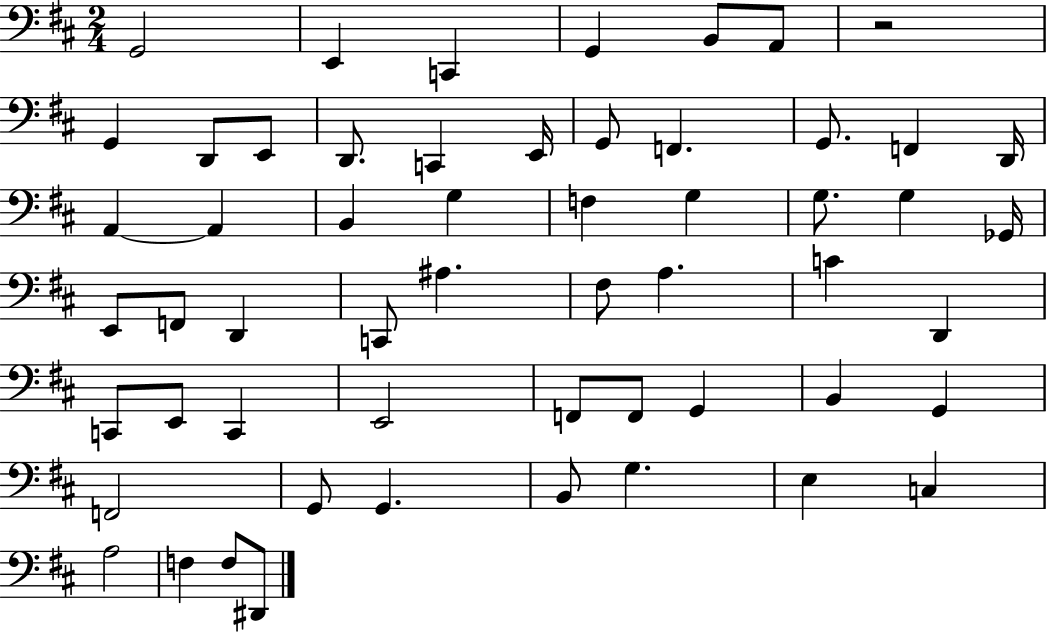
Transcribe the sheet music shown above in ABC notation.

X:1
T:
M:2/4
L:1/8
K:D clef=bass
G,,4 | E,,2 =C,,2 | G,,2 B,, A,, | z4 |
G,,2 D,, E,, | D,,3/2 =C,,2 E,,/2 | G,, =F,,3 | G,,3/2 =F,,2 D,,/2 |
A,,2- A,,2 | B,,2 G,2 | =F,2 G,2 | G,3/2 G,2 _G,,/2 |
E,, =F,, D,,2 | =C,, ^A,3 | F, A,3 | =C2 D,,2 |
=C,, E,, =C,,2 | E,,4 | =F,, =F,, G,,2 | B,,2 G,,2 |
=F,,4 | G,, G,,3 | B,, G,3 | E,2 =C,2 |
A,4 | =F,2 =F, ^D,, |]